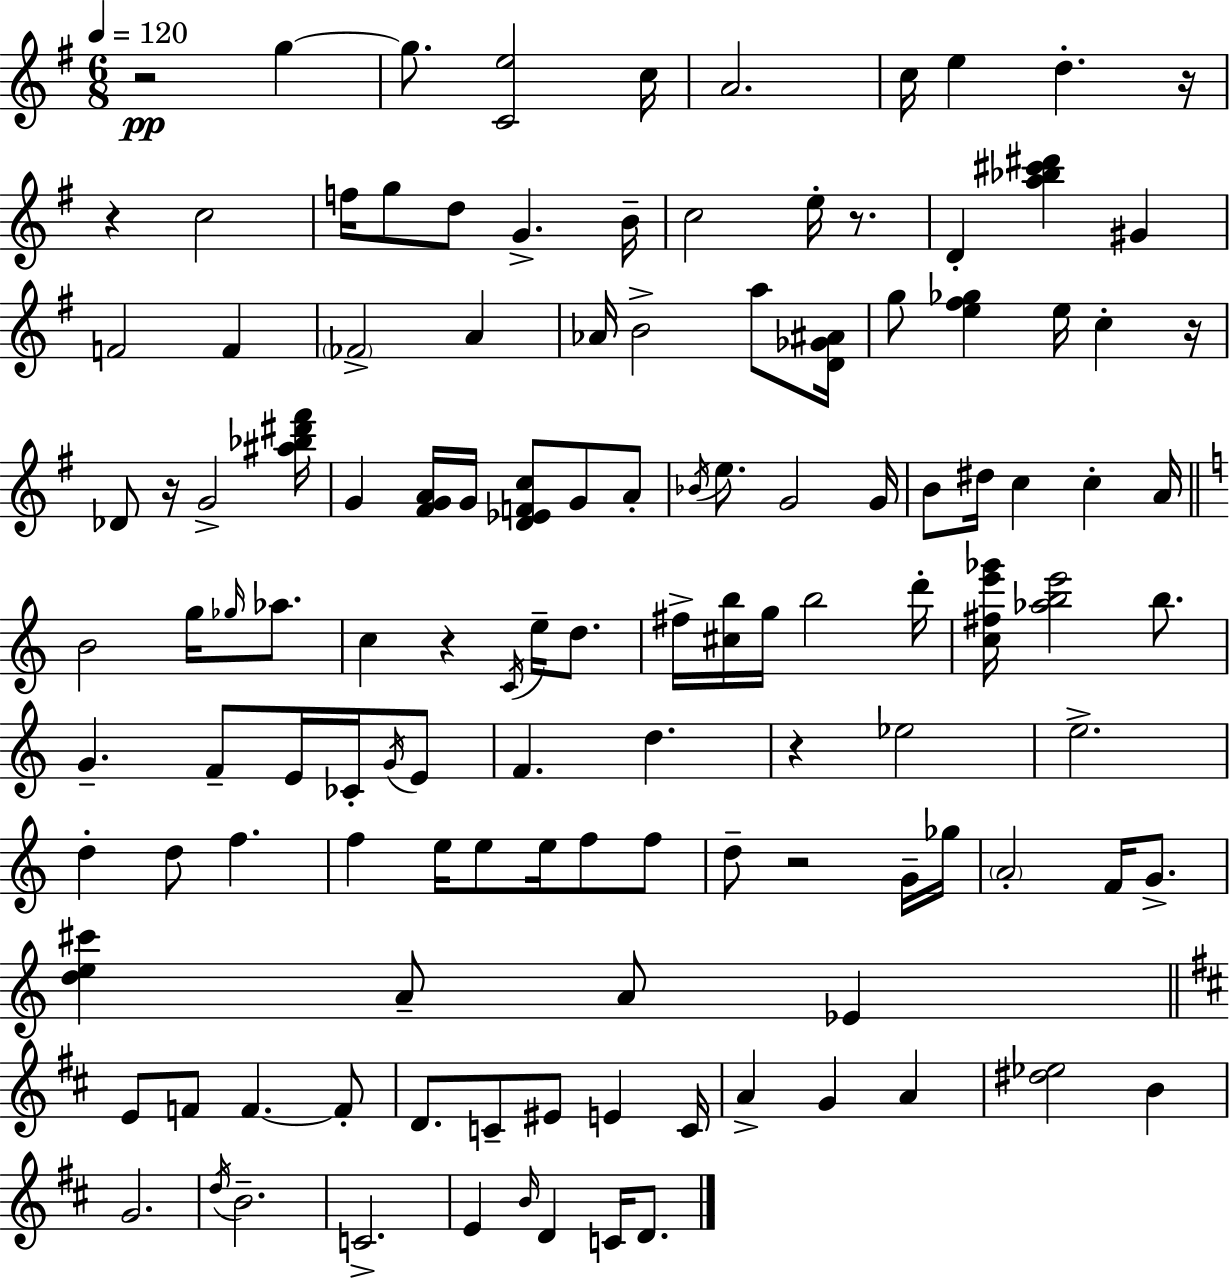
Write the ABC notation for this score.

X:1
T:
M:6/8
L:1/8
Q:1/4=120
K:G
!pp!z4 g2- | g3/2 [Ce]4 c/2 | A6 | c/2 e2 .d3 z/2 |
z2 c4 | =f/2 g d !accent!G3 !tenuto!B/2 | c4 .e/2 z3/2 | .D2 [a_b^c'^d']2 ^G2 |
=F4 =F2 | !accent!_F4 A2 | _A/2 !accent!B4 =a [D_G^A]/2 | g [ef_g]2 e/2 .c2 z/2 |
_D z/2 !accent!G4 [^a_b^d'f']/2 | G2 [FGA]/2 G/2 [D_E=Fc] G .A | {/_B/2} e3/2 G4 G/2 | B ^d/2 c2 .c2 A/2 ||
K:C
B4 g/2 {_g/2} _a3/2 | c2 z2 {/C/2} !tenuto!e/2 d3/2 | !accent!^f/2 [^cb]/2 g/2 b4 .d'/2 | [c^fe'_g']/2 [_abe']4 b3/2 |
!tenuto!G3 !tenuto!F E/2 ._C/2 {/G/2} E | F3 d3 | z2 _e4 | !accent!e6 |
.d2 d f3 | f2 e/2 e e/2 f f | !tenuto!d z4 !tenuto!G/2 _g/2 | .A4 F/2 !accent!G3/2 |
[de^c']2 !tenuto!A A _E2 ||
K:Bm
E =F =F3- .=F | D3/2 !tenuto!=C ^E =E2 =C/2 | !accent!A2 G2 A2 | [^d_e]4 B2 |
G6 | {/d/2} !tenuto!B6 | !accent!=C6 | E2 {B/2} D2 =C/2 D3/2 |]